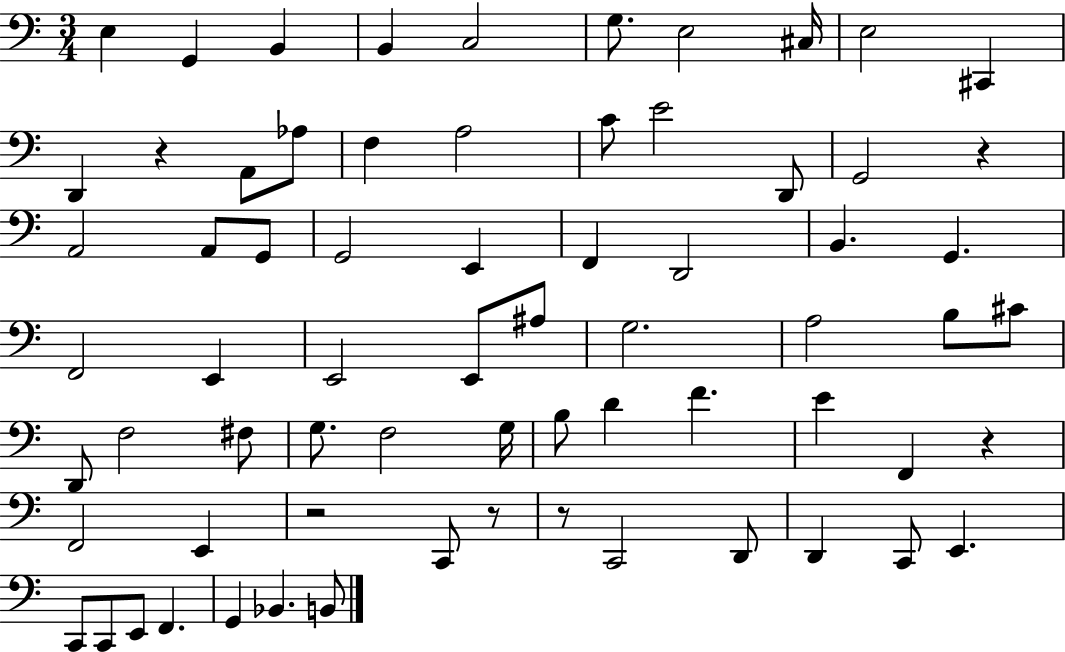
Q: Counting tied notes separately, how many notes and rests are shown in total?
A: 69